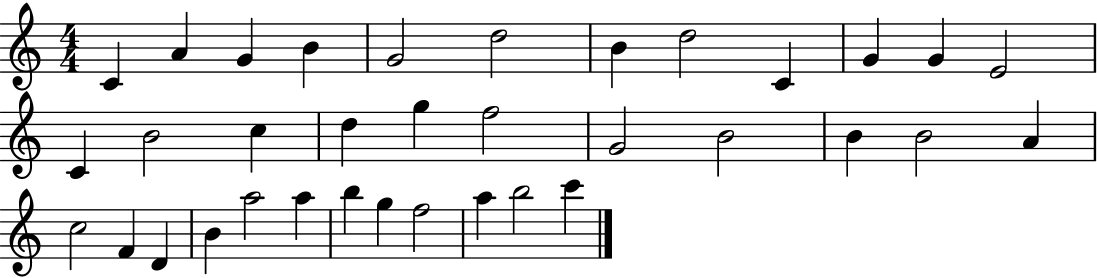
X:1
T:
M:4/4
L:1/8
K:C
C2 A2 G2 B2 | G4 d4 | B2 d4 C2 | G2 G2 E4 |
C2 B4 c2 | d2 g2 f4 | G4 B4 | B2 B4 A2 |
c4 F2 D2 | B2 a4 a2 | b2 g2 f4 | a2 b4 c'2 |]